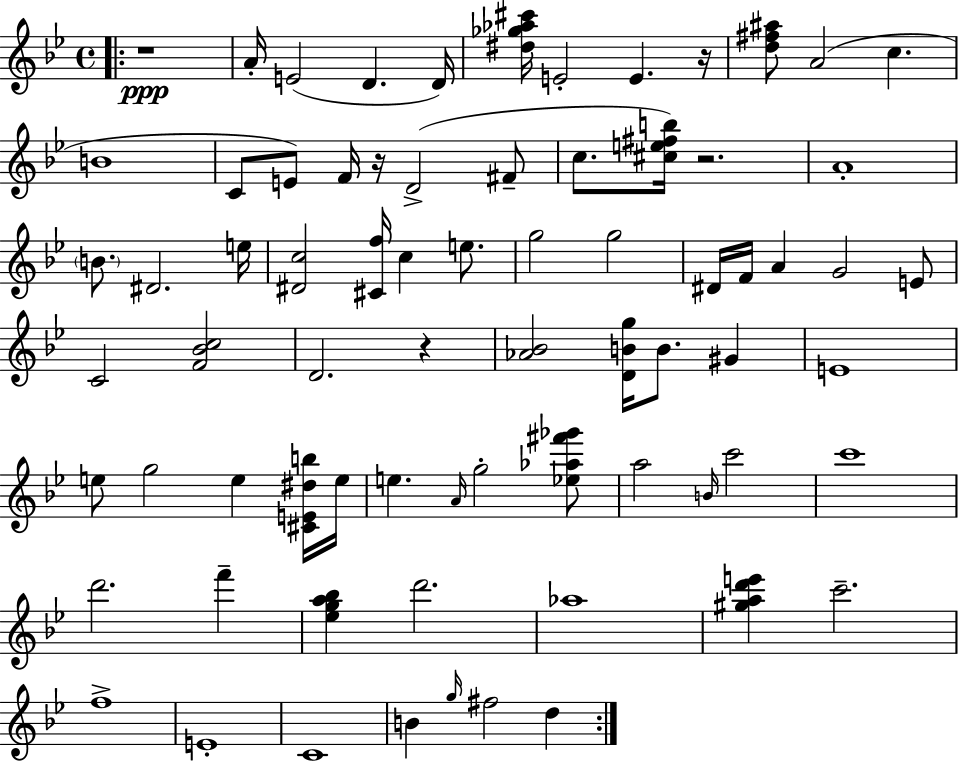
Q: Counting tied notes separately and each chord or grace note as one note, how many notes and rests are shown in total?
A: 73